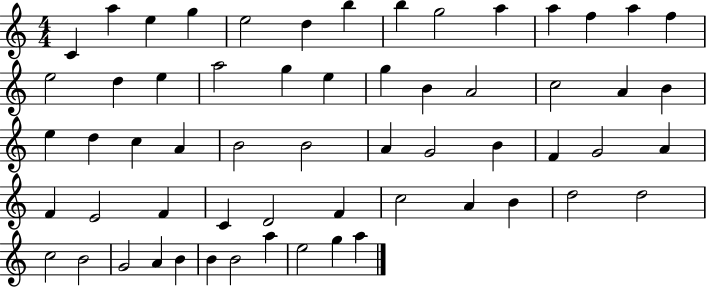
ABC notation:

X:1
T:
M:4/4
L:1/8
K:C
C2 a2 e2 g2 | e4 d2 b2 | b2 g4 a2 | a2 f2 a2 f2 |
e4 d2 e2 | a4 g2 e2 | g2 B2 A4 | c4 A2 B2 |
e2 d2 c2 A2 | B4 B4 | A2 G4 B2 | F2 G4 A2 |
F2 E4 F2 | C2 D4 F2 | c4 A2 B2 | d4 d4 |
c4 B4 | G4 A2 B2 | B2 B4 a2 | e4 g2 a2 |]